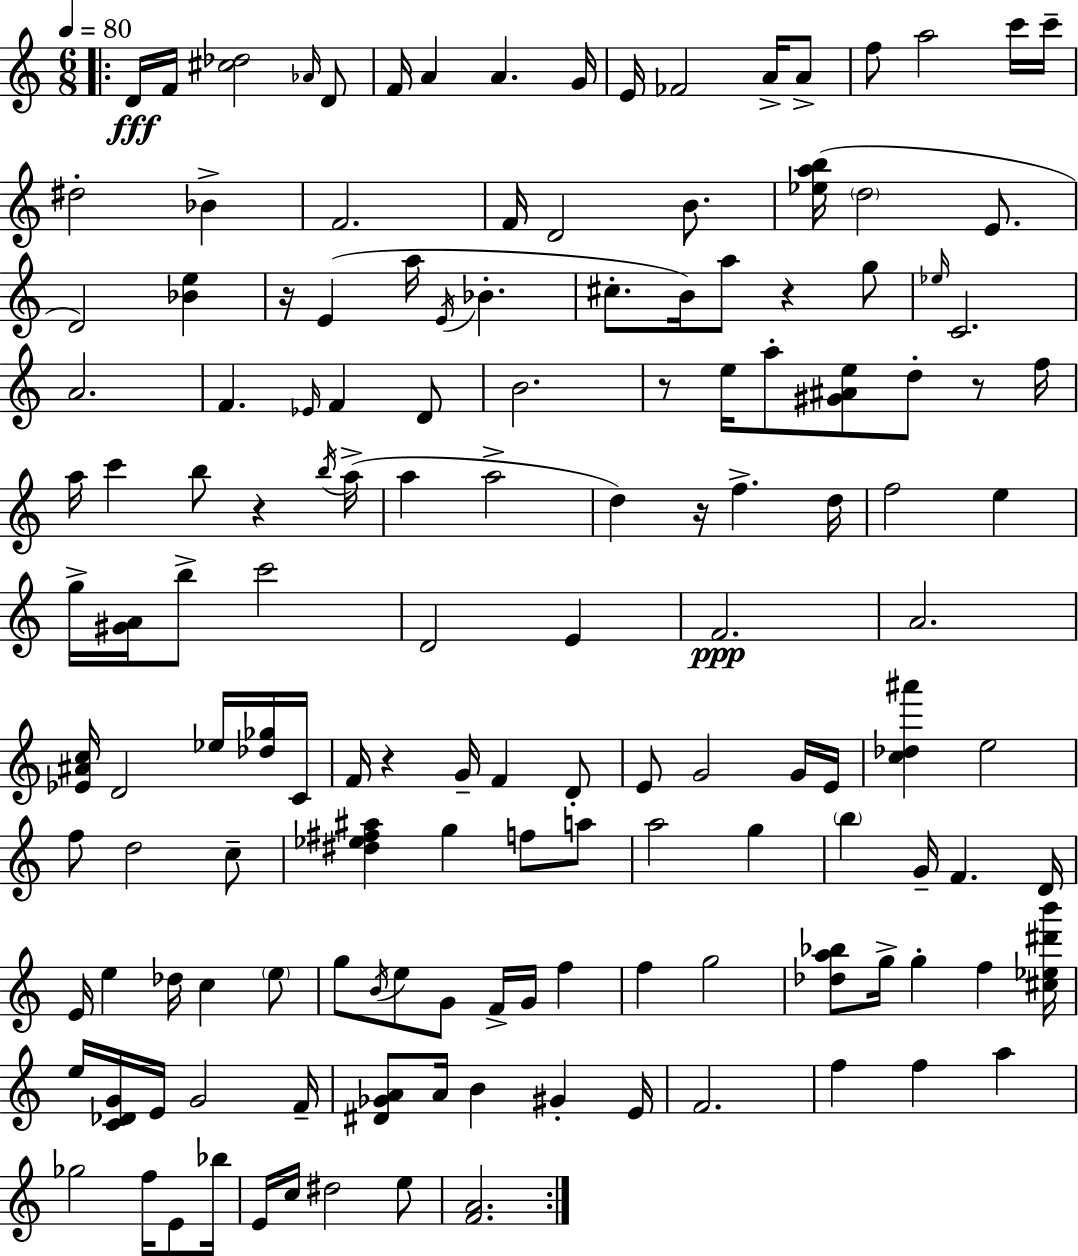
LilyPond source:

{
  \clef treble
  \numericTimeSignature
  \time 6/8
  \key a \minor
  \tempo 4 = 80
  \repeat volta 2 { \bar ".|:" d'16\fff f'16 <cis'' des''>2 \grace { aes'16 } d'8 | f'16 a'4 a'4. g'16 | e'16 fes'2 a'16-> a'8-> | f''8 a''2 c'''16 c'''16-- | \break dis''2-. bes'4-> | f'2. | f'16 d'2 b'8. | <ees'' a'' b''>16( \parenthesize d''2 e'8. | \break d'2) <bes' e''>4 | r16 e'4( a''16 \acciaccatura { e'16 } bes'4.-. | cis''8.-. b'16) a''8 r4 g''8 | \grace { ees''16 } c'2. | \break a'2. | f'4. \grace { ees'16 } f'4 d'8 | b'2. | r8 e''16 a''8-. <gis' ais' e''>8 d''8-. r8 f''16 | \break a''16 c'''4 b''8 r4 \acciaccatura { b''16 }( a''16-> | a''4 a''2-> | d''4) r16 f''4.-> d''16 | f''2 e''4 | \break g''16-> <gis' a'>16 b''8-> c'''2 | d'2 e'4 | f'2.\ppp | a'2. | \break <ees' ais' c''>16 d'2 ees''16 <des'' ges''>16 c'16 | f'16 r4 g'16-- f'4 d'8-. | e'8 g'2 g'16 e'16 | <c'' des'' ais'''>4 e''2 | \break f''8 d''2 c''8-- | <dis'' ees'' fis'' ais''>4 g''4 f''8 a''8 | a''2 g''4 | \parenthesize b''4 g'16-- f'4. d'16 | \break e'16 e''4 des''16 c''4 \parenthesize e''8 | g''8 \acciaccatura { b'16 } e''8 g'8 f'16-> g'16 f''4 | f''4 g''2 | <des'' a'' bes''>8 g''16-> g''4-. f''4 <cis'' ees'' dis''' b'''>16 | \break e''16 <c' des' g'>16 e'16 g'2 f'16-- | <dis' ges' a'>8 a'16 b'4 gis'4-. e'16 | f'2. | f''4 f''4 a''4 | \break ges''2 f''16 e'8 bes''16 | e'16 c''16 dis''2 e''8 | <f' a'>2. | }
}